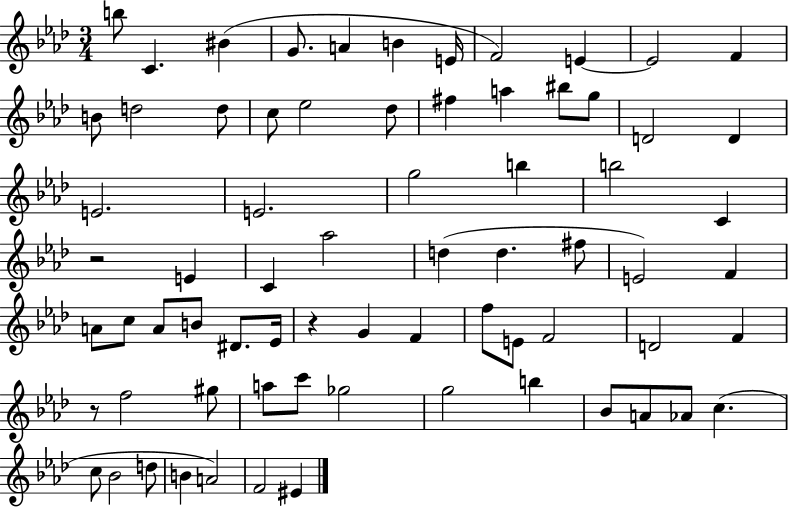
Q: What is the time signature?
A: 3/4